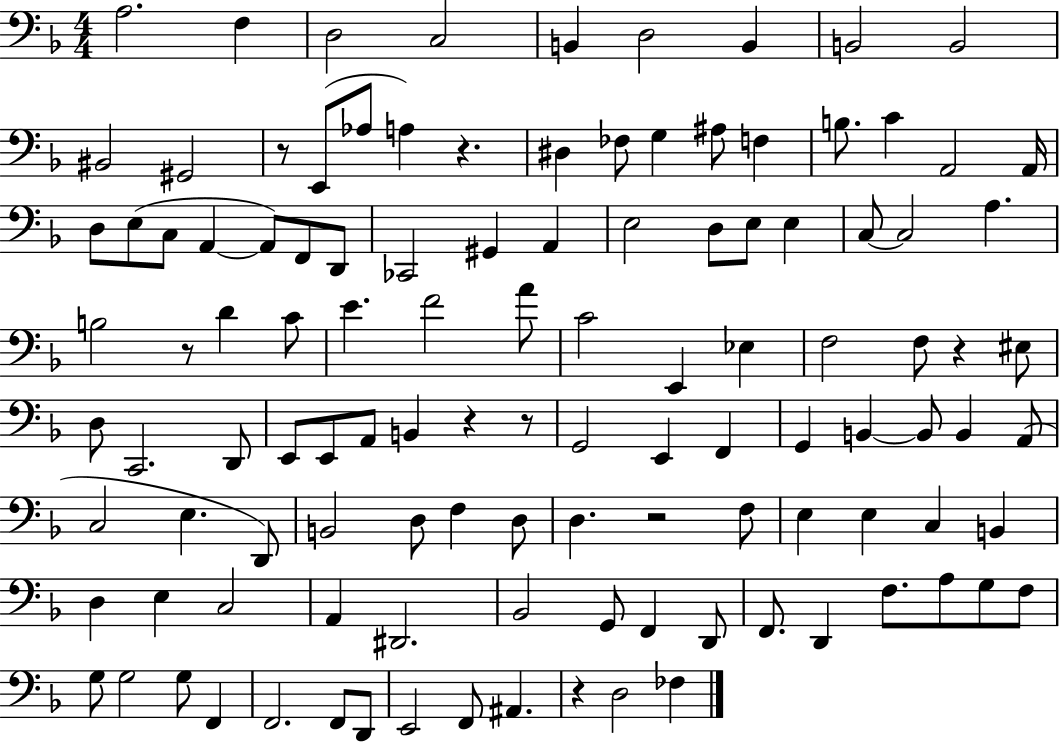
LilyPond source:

{
  \clef bass
  \numericTimeSignature
  \time 4/4
  \key f \major
  a2. f4 | d2 c2 | b,4 d2 b,4 | b,2 b,2 | \break bis,2 gis,2 | r8 e,8( aes8 a4) r4. | dis4 fes8 g4 ais8 f4 | b8. c'4 a,2 a,16 | \break d8 e8( c8 a,4~ a,8) f,8 d,8 | ces,2 gis,4 a,4 | e2 d8 e8 e4 | c8~ c2 a4. | \break b2 r8 d'4 c'8 | e'4. f'2 a'8 | c'2 e,4 ees4 | f2 f8 r4 eis8 | \break d8 c,2. d,8 | e,8 e,8 a,8 b,4 r4 r8 | g,2 e,4 f,4 | g,4 b,4~ b,8 b,4 a,8( | \break c2 e4. d,8) | b,2 d8 f4 d8 | d4. r2 f8 | e4 e4 c4 b,4 | \break d4 e4 c2 | a,4 dis,2. | bes,2 g,8 f,4 d,8 | f,8. d,4 f8. a8 g8 f8 | \break g8 g2 g8 f,4 | f,2. f,8 d,8 | e,2 f,8 ais,4. | r4 d2 fes4 | \break \bar "|."
}